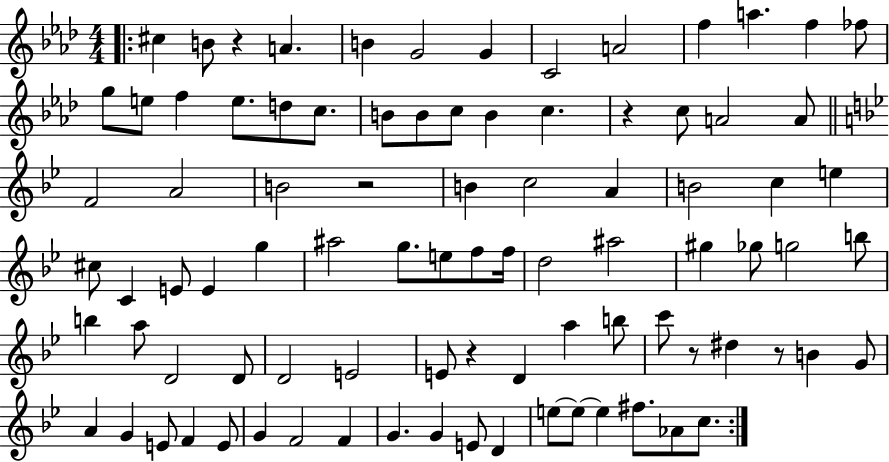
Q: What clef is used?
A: treble